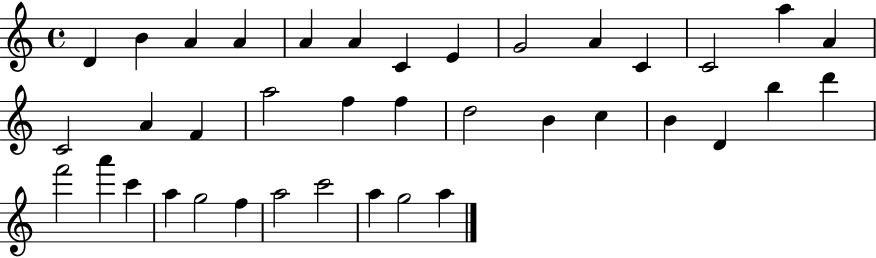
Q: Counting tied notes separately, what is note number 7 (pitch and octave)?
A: C4